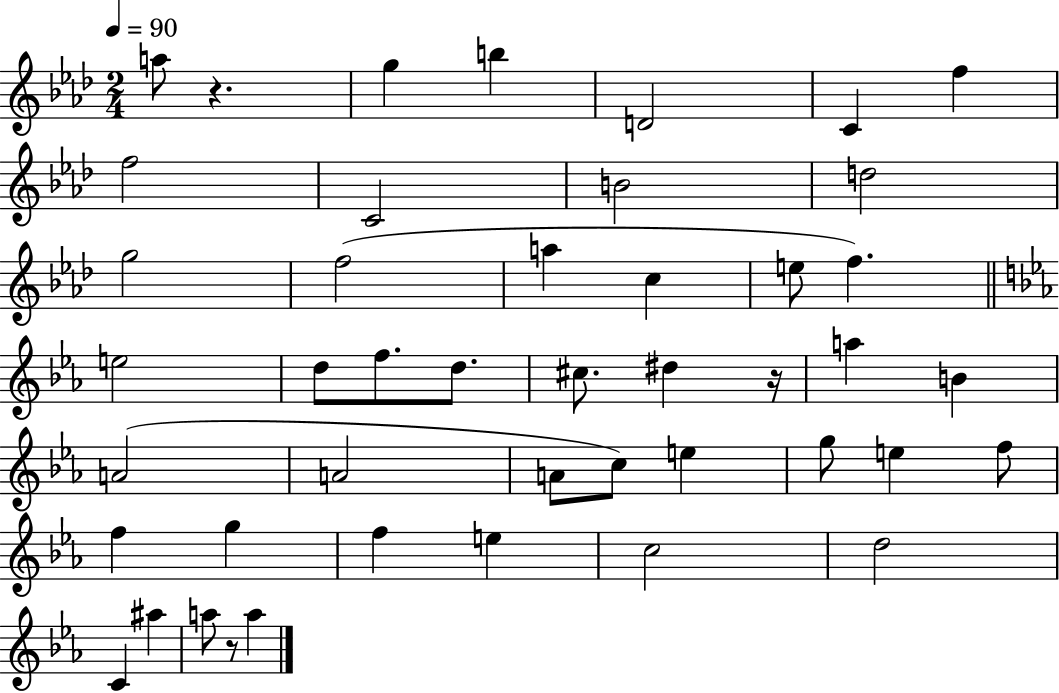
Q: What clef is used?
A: treble